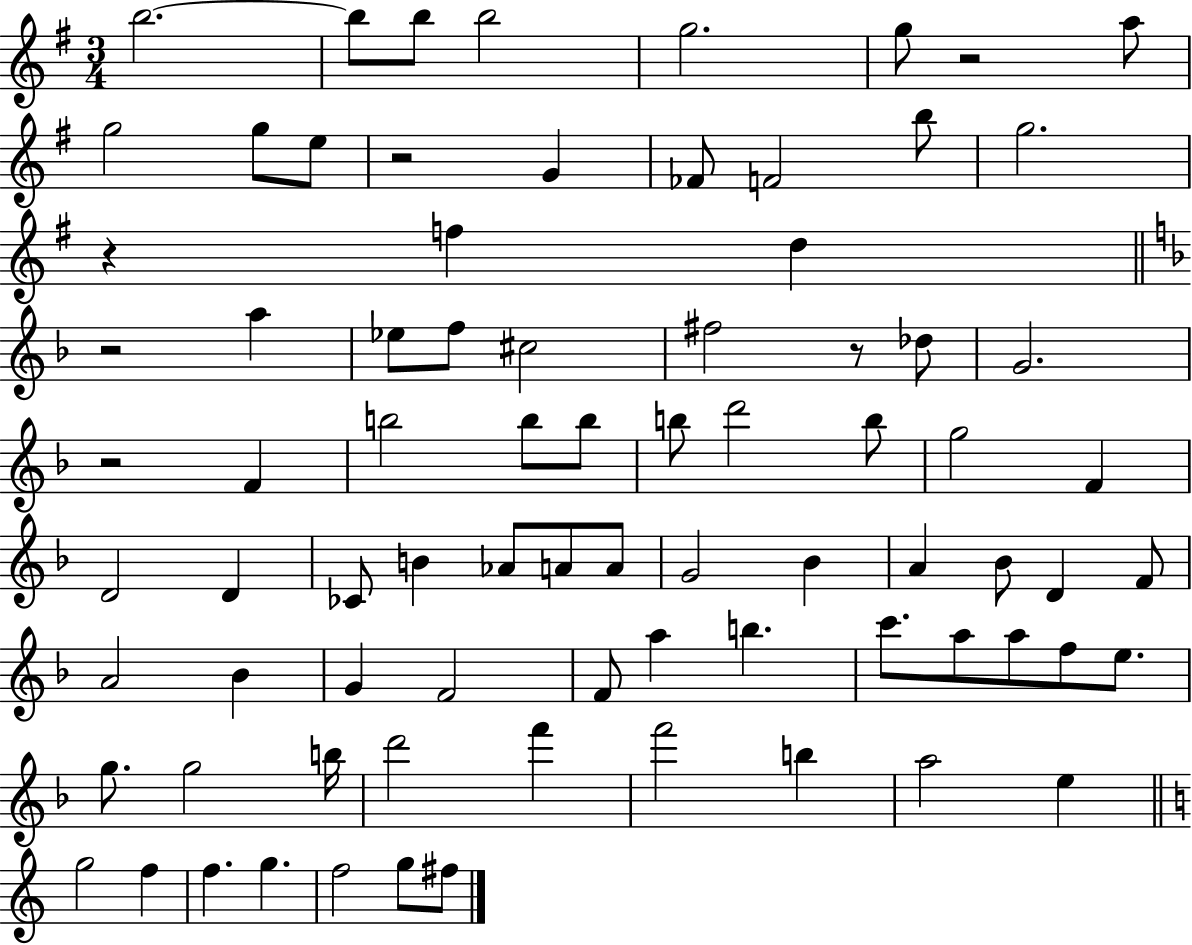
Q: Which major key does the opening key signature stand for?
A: G major